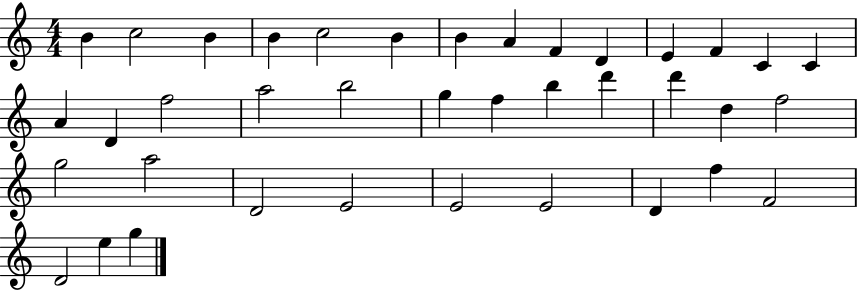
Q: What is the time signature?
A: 4/4